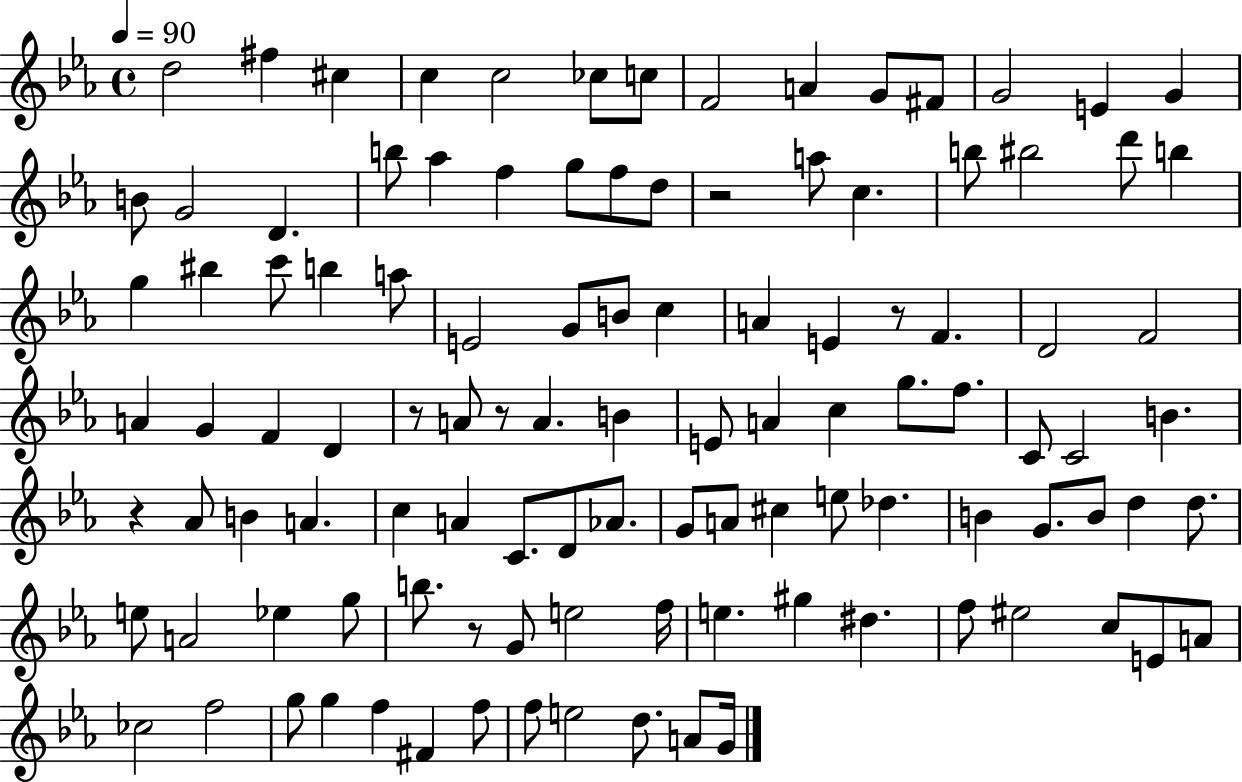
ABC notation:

X:1
T:
M:C
L:1/8
Q:1/4=90
K:Eb
d4 ^f2 ^c2 | c2 c4 _c =c | F4 =A2 G ^F | G4 =E2 G2 |
=B G4 D3 | =b a2 f2 g f d | z4 =a c3 | =b ^b4 d' =b2 |
g2 ^b2 c' =b2 =a | =E4 G =B c2 | =A2 =E2 z F3 | D4 F4 |
=A2 G2 F2 D2 | z =A z =A3 =B2 | =E =A2 c2 g3/2 f3/2 | C C4 =B3 |
z2 A =B2 =A3 | c2 =A2 C3/2 D _A3/2 | G =A ^c2 =e _d3 | =B2 G3/2 =B d2 d3/2 |
=e =A4 _e2 g | =b3/2 z G =e4 f/2 | =e3 ^g2 ^d3 | f ^e4 c =E =A |
_c4 f4 | g g2 f2 ^F2 =f | f =e4 d3/2 =A G/2 |]